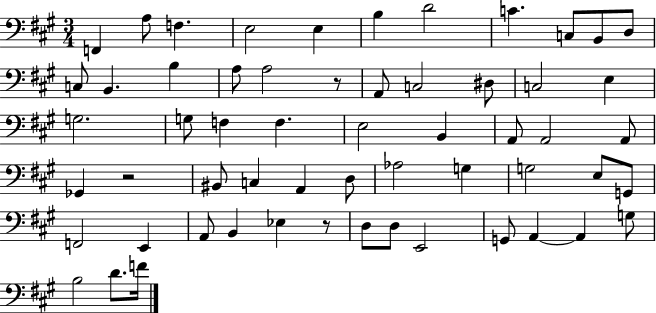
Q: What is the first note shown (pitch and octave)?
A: F2